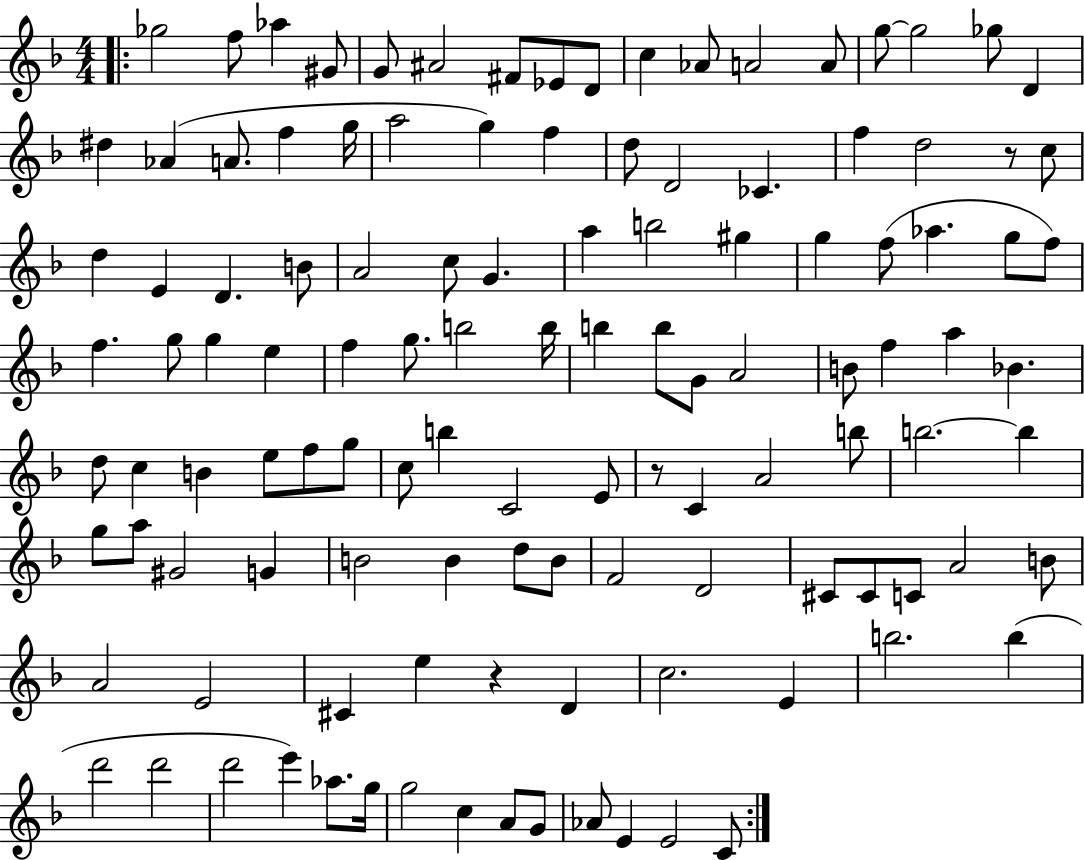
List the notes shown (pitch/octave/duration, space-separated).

Gb5/h F5/e Ab5/q G#4/e G4/e A#4/h F#4/e Eb4/e D4/e C5/q Ab4/e A4/h A4/e G5/e G5/h Gb5/e D4/q D#5/q Ab4/q A4/e. F5/q G5/s A5/h G5/q F5/q D5/e D4/h Cb4/q. F5/q D5/h R/e C5/e D5/q E4/q D4/q. B4/e A4/h C5/e G4/q. A5/q B5/h G#5/q G5/q F5/e Ab5/q. G5/e F5/e F5/q. G5/e G5/q E5/q F5/q G5/e. B5/h B5/s B5/q B5/e G4/e A4/h B4/e F5/q A5/q Bb4/q. D5/e C5/q B4/q E5/e F5/e G5/e C5/e B5/q C4/h E4/e R/e C4/q A4/h B5/e B5/h. B5/q G5/e A5/e G#4/h G4/q B4/h B4/q D5/e B4/e F4/h D4/h C#4/e C#4/e C4/e A4/h B4/e A4/h E4/h C#4/q E5/q R/q D4/q C5/h. E4/q B5/h. B5/q D6/h D6/h D6/h E6/q Ab5/e. G5/s G5/h C5/q A4/e G4/e Ab4/e E4/q E4/h C4/e